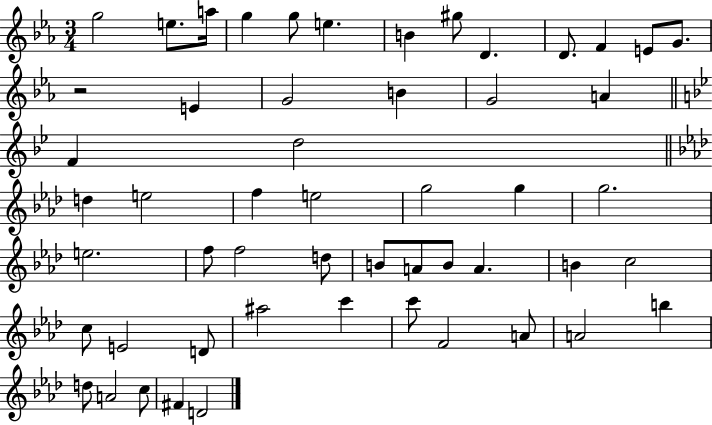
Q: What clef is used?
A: treble